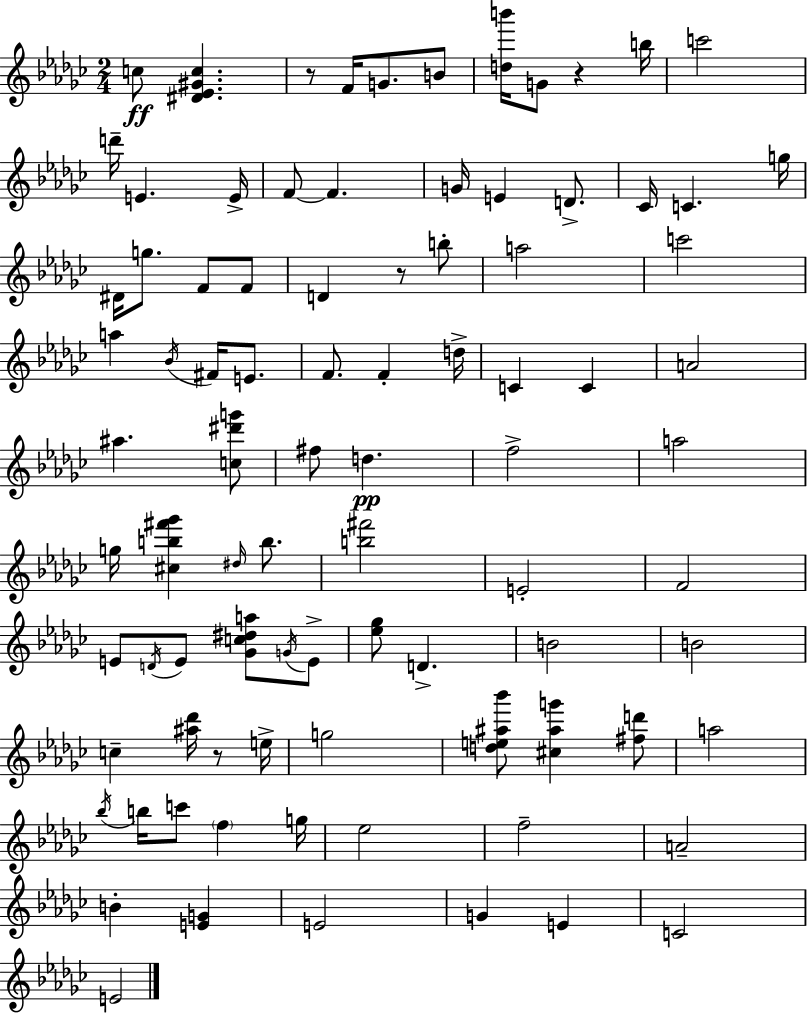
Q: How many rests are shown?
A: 4